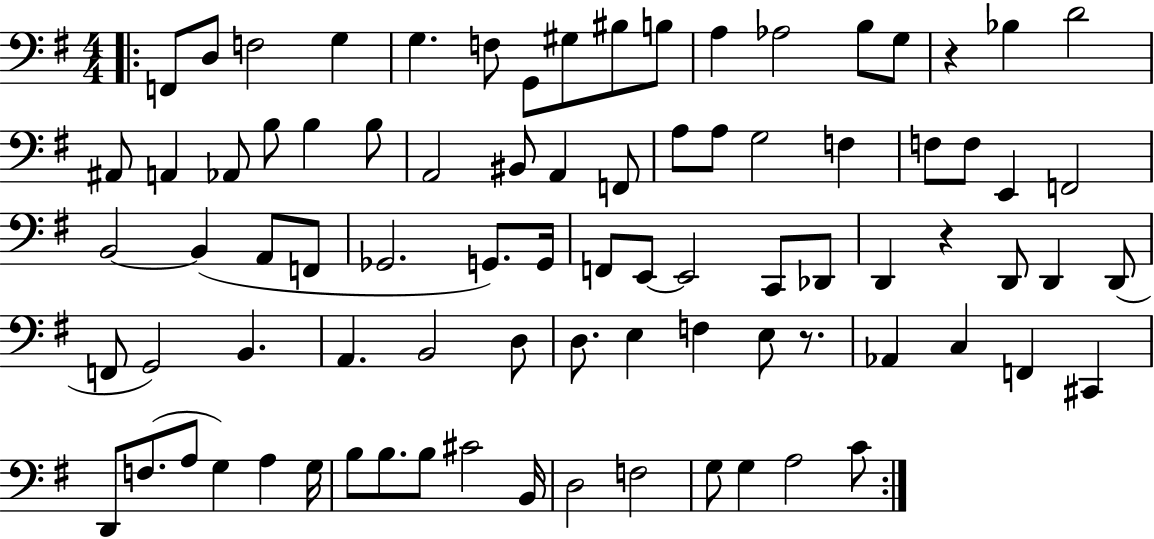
{
  \clef bass
  \numericTimeSignature
  \time 4/4
  \key g \major
  \repeat volta 2 { \bar ".|:" f,8 d8 f2 g4 | g4. f8 g,8 gis8 bis8 b8 | a4 aes2 b8 g8 | r4 bes4 d'2 | \break ais,8 a,4 aes,8 b8 b4 b8 | a,2 bis,8 a,4 f,8 | a8 a8 g2 f4 | f8 f8 e,4 f,2 | \break b,2~ b,4( a,8 f,8 | ges,2. g,8.) g,16 | f,8 e,8~ e,2 c,8 des,8 | d,4 r4 d,8 d,4 d,8( | \break f,8 g,2) b,4. | a,4. b,2 d8 | d8. e4 f4 e8 r8. | aes,4 c4 f,4 cis,4 | \break d,8 f8.( a8 g4) a4 g16 | b8 b8. b8 cis'2 b,16 | d2 f2 | g8 g4 a2 c'8 | \break }
}